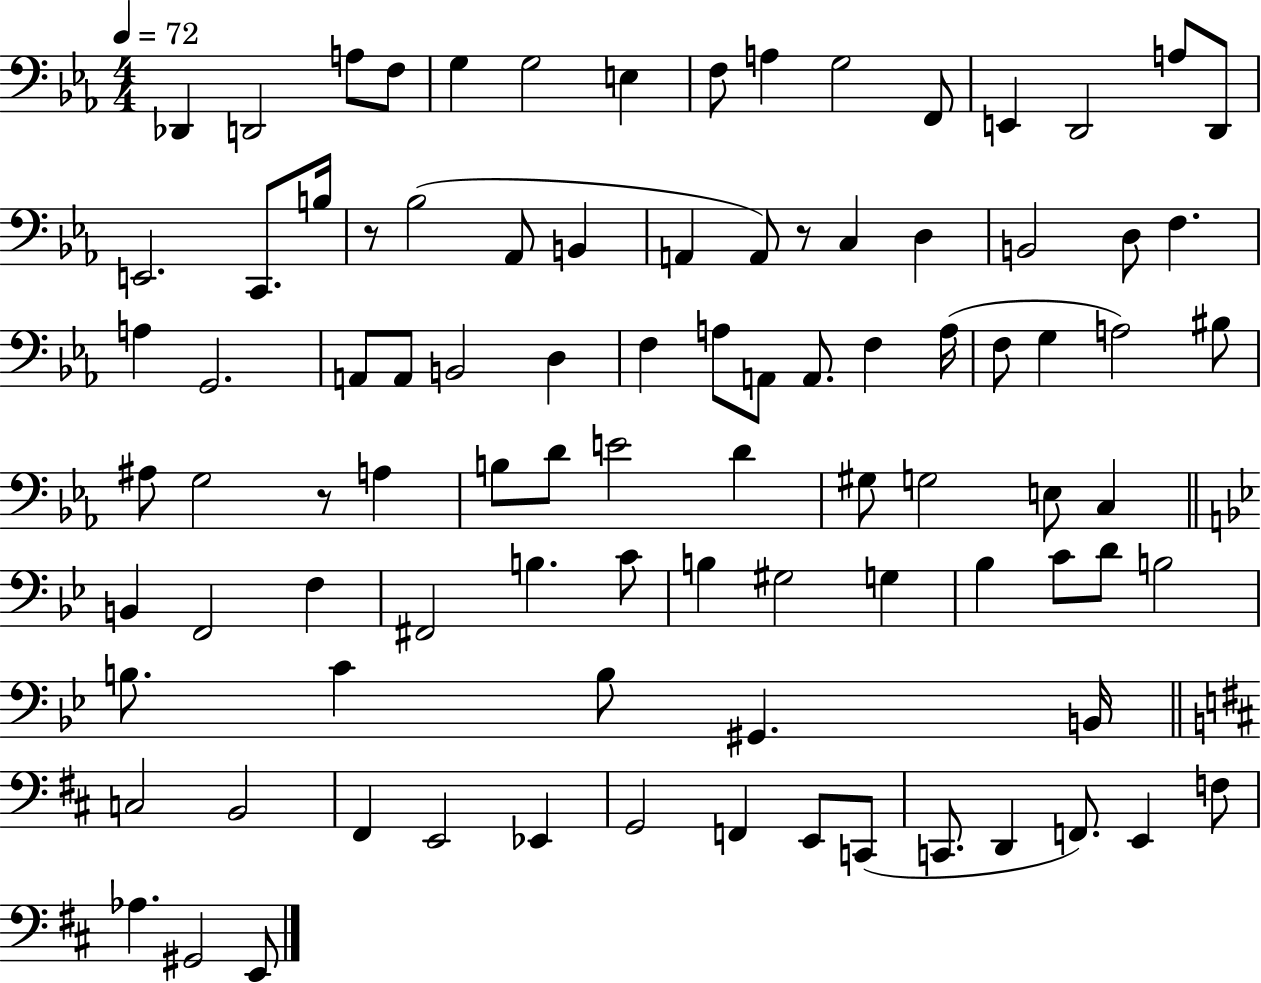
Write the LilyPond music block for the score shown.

{
  \clef bass
  \numericTimeSignature
  \time 4/4
  \key ees \major
  \tempo 4 = 72
  des,4 d,2 a8 f8 | g4 g2 e4 | f8 a4 g2 f,8 | e,4 d,2 a8 d,8 | \break e,2. c,8. b16 | r8 bes2( aes,8 b,4 | a,4 a,8) r8 c4 d4 | b,2 d8 f4. | \break a4 g,2. | a,8 a,8 b,2 d4 | f4 a8 a,8 a,8. f4 a16( | f8 g4 a2) bis8 | \break ais8 g2 r8 a4 | b8 d'8 e'2 d'4 | gis8 g2 e8 c4 | \bar "||" \break \key bes \major b,4 f,2 f4 | fis,2 b4. c'8 | b4 gis2 g4 | bes4 c'8 d'8 b2 | \break b8. c'4 b8 gis,4. b,16 | \bar "||" \break \key d \major c2 b,2 | fis,4 e,2 ees,4 | g,2 f,4 e,8 c,8( | c,8. d,4 f,8.) e,4 f8 | \break aes4. gis,2 e,8 | \bar "|."
}